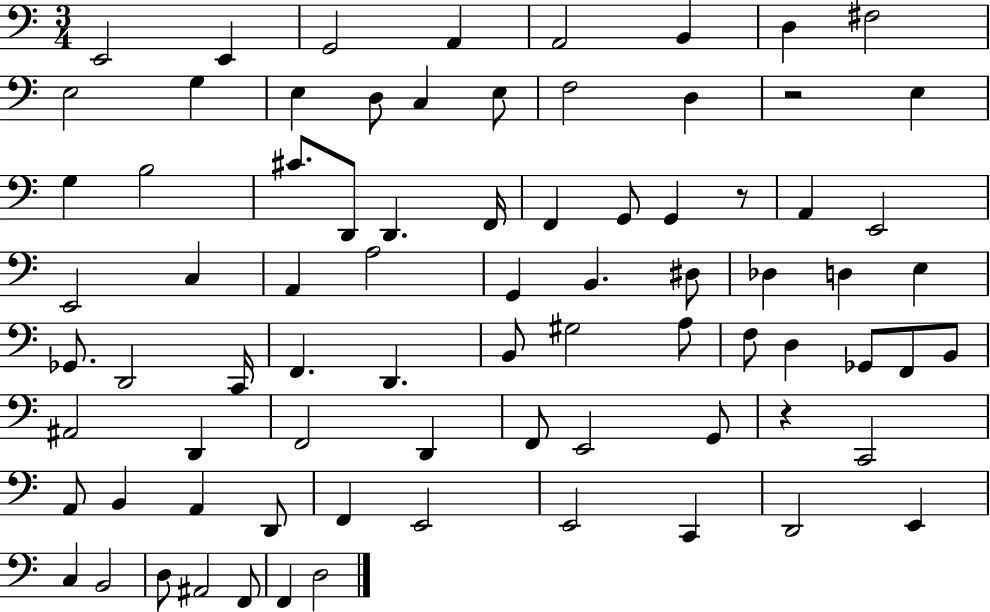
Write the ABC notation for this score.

X:1
T:
M:3/4
L:1/8
K:C clef=bass
E,,4 E,,2 | G,,4 A,,2 | A,,4 B,,2 | D,2 ^F,4 |
E,4 G,2 | E,2 D, C,2 E, | F,4 D,2 | z4 E,2 |
G,2 B,4 | ^C3/2 D,, D,,3 F,,/2 | F,,2 G,, G,,2 z | A,,2 E,,4 |
E,,4 C,2 | A,,2 A,4 | G,,2 B,,3 ^D, | _D,2 =D,2 E,2 |
_G,,3/2 D,,4 C,,/2 | F,,3 D,,3 | B,, ^G,4 A, | F, D,2 _G,, F,, B,, |
^A,,4 D,,2 | F,,4 D,,2 | F,, E,,4 G,, | z2 C,,4 |
A,, B,,2 A,,2 D,, | F,,2 E,,4 | E,,4 C,,2 | D,,4 E,,2 |
C,2 B,,4 | D, ^A,,4 F,, | F,,2 D,4 |]